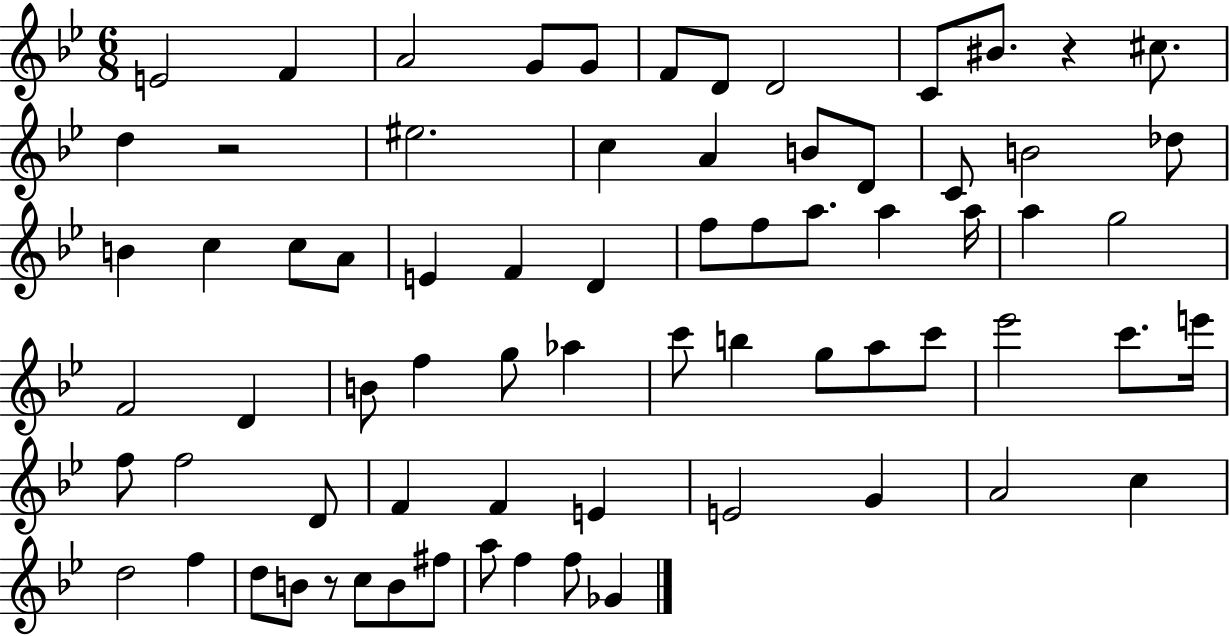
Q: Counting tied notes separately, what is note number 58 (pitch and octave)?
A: C5